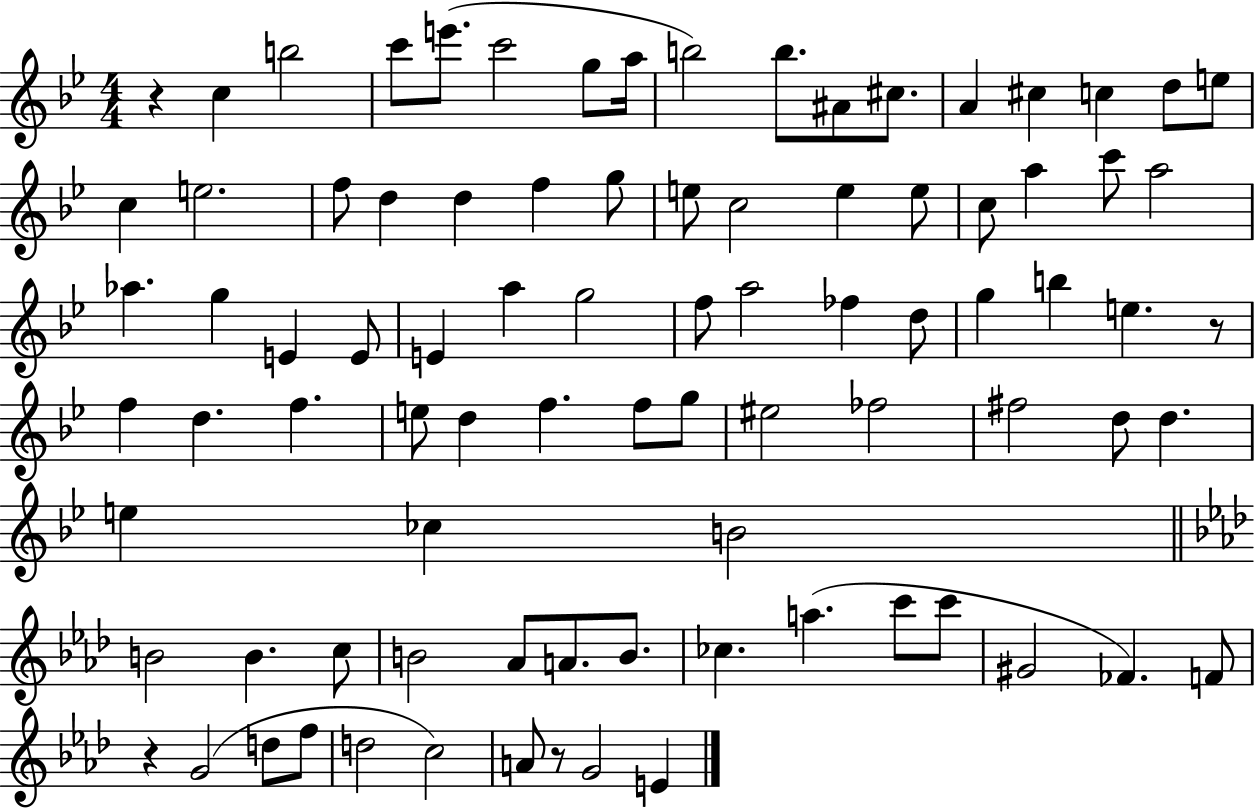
{
  \clef treble
  \numericTimeSignature
  \time 4/4
  \key bes \major
  r4 c''4 b''2 | c'''8 e'''8.( c'''2 g''8 a''16 | b''2) b''8. ais'8 cis''8. | a'4 cis''4 c''4 d''8 e''8 | \break c''4 e''2. | f''8 d''4 d''4 f''4 g''8 | e''8 c''2 e''4 e''8 | c''8 a''4 c'''8 a''2 | \break aes''4. g''4 e'4 e'8 | e'4 a''4 g''2 | f''8 a''2 fes''4 d''8 | g''4 b''4 e''4. r8 | \break f''4 d''4. f''4. | e''8 d''4 f''4. f''8 g''8 | eis''2 fes''2 | fis''2 d''8 d''4. | \break e''4 ces''4 b'2 | \bar "||" \break \key f \minor b'2 b'4. c''8 | b'2 aes'8 a'8. b'8. | ces''4. a''4.( c'''8 c'''8 | gis'2 fes'4.) f'8 | \break r4 g'2( d''8 f''8 | d''2 c''2) | a'8 r8 g'2 e'4 | \bar "|."
}